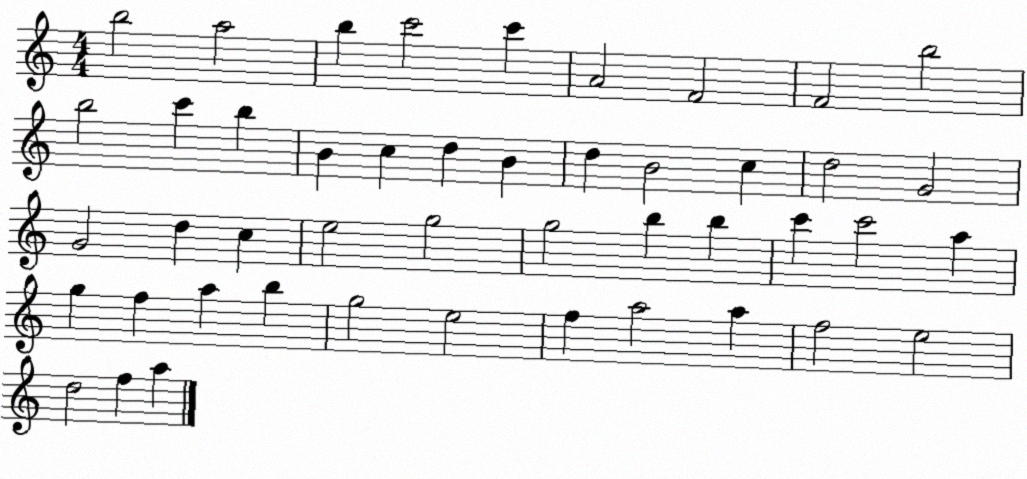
X:1
T:
M:4/4
L:1/8
K:C
b4 a4 | b2 c'4 c'2 | A4 F4 | F4 b4 |
b4 c'2 b2 | B2 c2 d2 B2 | d2 B4 c2 | d4 G4 |
G4 d2 c2 | e4 g4 | g4 b2 b2 | c'2 c'4 a2 |
g2 f2 a2 b2 | g4 e4 | f2 a4 a2 | f4 e4 |
d4 f2 a2 |]